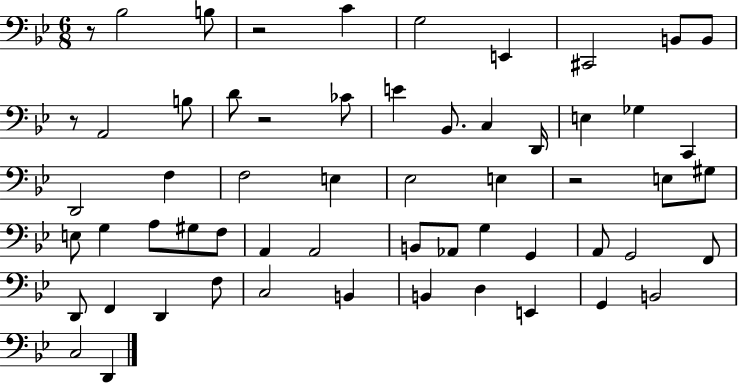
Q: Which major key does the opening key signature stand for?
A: Bb major